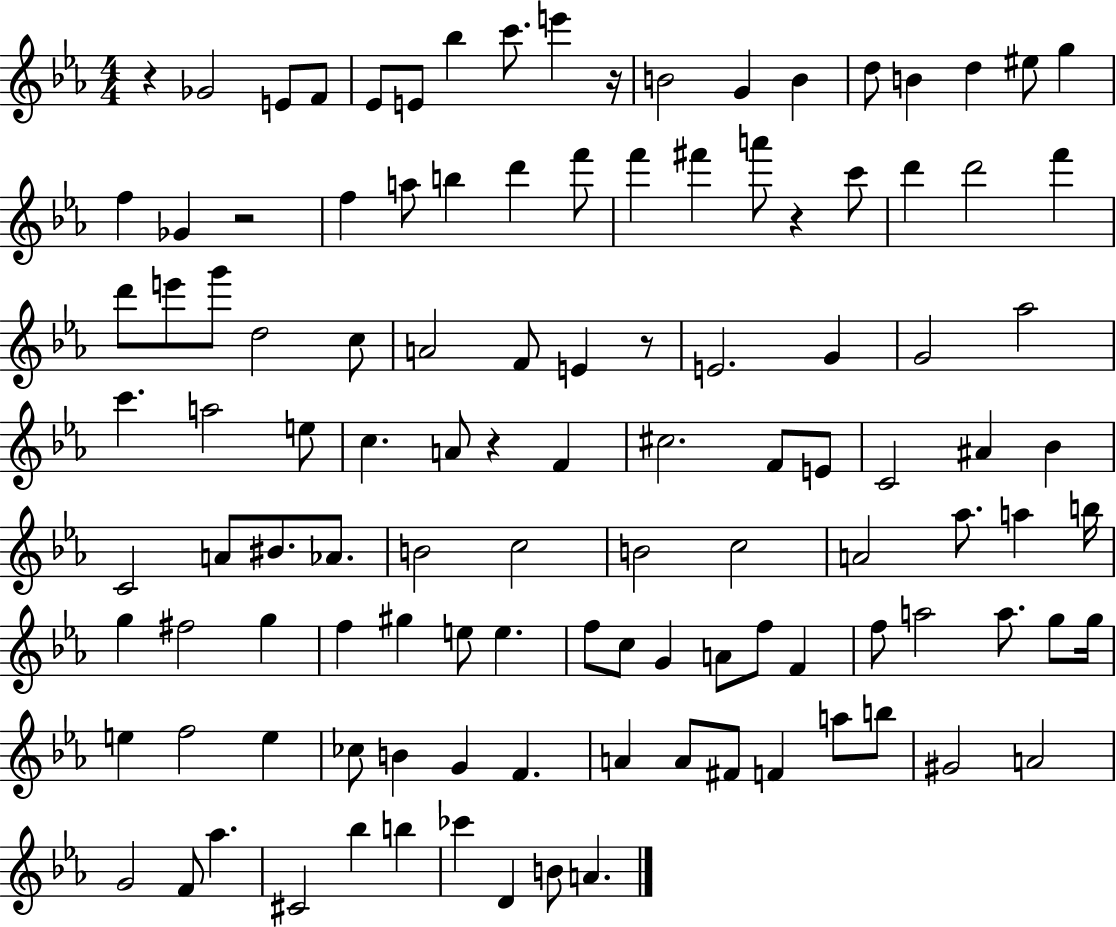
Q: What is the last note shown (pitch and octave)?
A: A4